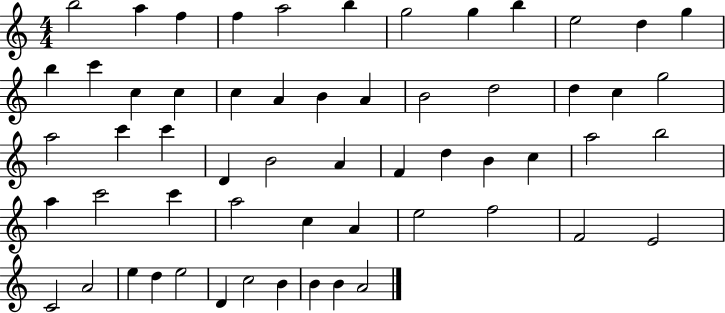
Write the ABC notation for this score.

X:1
T:
M:4/4
L:1/8
K:C
b4 a2 f2 | f2 a4 b2 | g4 g2 b2 | e4 d2 g2 |
b2 c'2 c2 c2 | c2 A2 B2 A2 | B4 d4 | d2 c2 g4 |
a4 c'2 c'2 | D2 B4 A2 | F2 d2 B2 c2 | a4 b4 |
a2 c'4 c'2 | a4 c2 A2 | e4 f4 | F4 E4 |
C4 A4 | e2 d2 e4 | D2 c4 B2 | B2 B2 A4 |]